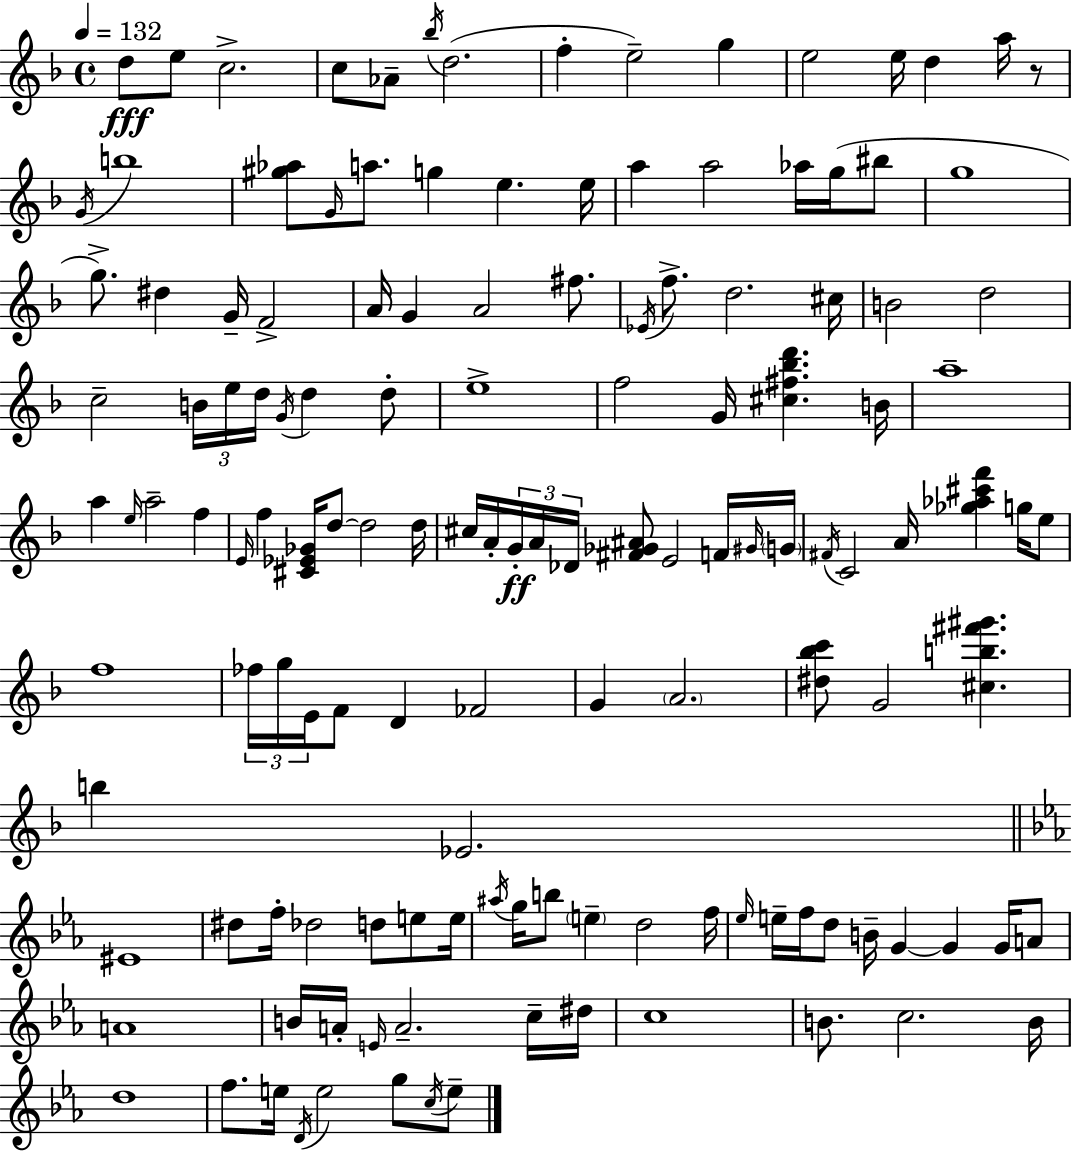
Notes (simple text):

D5/e E5/e C5/h. C5/e Ab4/e {Bb5/s} D5/h. F5/q E5/h G5/q E5/h E5/s D5/q A5/s R/e {G4/s} B5/w [G#5,Ab5]/e {G4/s} A5/e. G5/q E5/q. E5/s A5/q A5/h Ab5/s G5/s B#5/e G5/w G5/e. D#5/q G4/s F4/h A4/s G4/q A4/h F#5/e. {Eb4/s} F5/e. D5/h. C#5/s B4/h D5/h C5/h 3(B4/s E5/s D5/s) {G4/s} D5/q D5/e E5/w F5/h G4/s [C#5,F#5,Bb5,D6]/q. B4/s A5/w A5/q {E5/s} A5/h F5/q {E4/s} F5/q [C#4,Eb4,Gb4]/s D5/e D5/h D5/s C#5/s A4/s 3(G4/s A4/s Db4/s) [F#4,Gb4,A#4]/e E4/h F4/s {G#4/s} G4/s {F#4/s} C4/h A4/s [Gb5,Ab5,C#6,F6]/q G5/s E5/e F5/w 3(Fb5/s G5/s E4/s) F4/e D4/q Fb4/h G4/q A4/h. [D#5,Bb5,C6]/e G4/h [C#5,B5,F#6,G#6]/q. B5/q Eb4/h. E#4/w D#5/e F5/s Db5/h D5/e E5/e E5/s {A#5/s} G5/s B5/e E5/q D5/h F5/s {Eb5/s} E5/s F5/s D5/e B4/s G4/q G4/q G4/s A4/e A4/w B4/s A4/s {E4/s} A4/h. C5/s D#5/s C5/w B4/e. C5/h. B4/s D5/w F5/e. E5/s {D4/s} E5/h G5/e {C5/s} E5/e